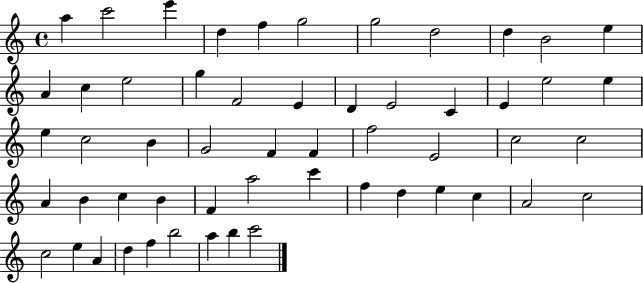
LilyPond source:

{
  \clef treble
  \time 4/4
  \defaultTimeSignature
  \key c \major
  a''4 c'''2 e'''4 | d''4 f''4 g''2 | g''2 d''2 | d''4 b'2 e''4 | \break a'4 c''4 e''2 | g''4 f'2 e'4 | d'4 e'2 c'4 | e'4 e''2 e''4 | \break e''4 c''2 b'4 | g'2 f'4 f'4 | f''2 e'2 | c''2 c''2 | \break a'4 b'4 c''4 b'4 | f'4 a''2 c'''4 | f''4 d''4 e''4 c''4 | a'2 c''2 | \break c''2 e''4 a'4 | d''4 f''4 b''2 | a''4 b''4 c'''2 | \bar "|."
}